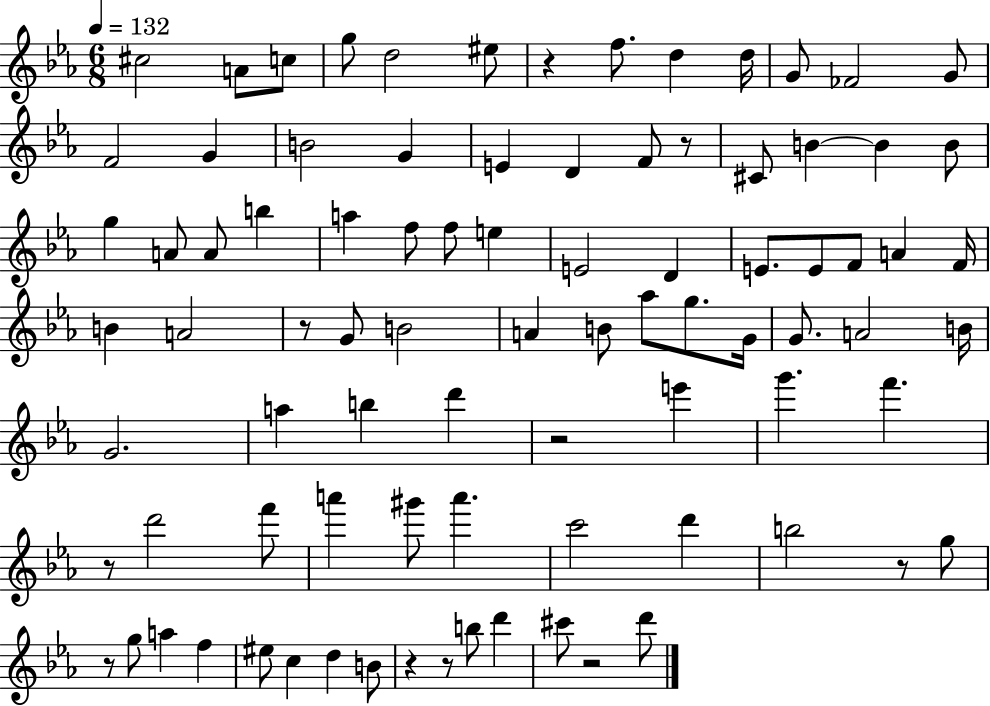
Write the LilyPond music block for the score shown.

{
  \clef treble
  \numericTimeSignature
  \time 6/8
  \key ees \major
  \tempo 4 = 132
  cis''2 a'8 c''8 | g''8 d''2 eis''8 | r4 f''8. d''4 d''16 | g'8 fes'2 g'8 | \break f'2 g'4 | b'2 g'4 | e'4 d'4 f'8 r8 | cis'8 b'4~ b'4 b'8 | \break g''4 a'8 a'8 b''4 | a''4 f''8 f''8 e''4 | e'2 d'4 | e'8. e'8 f'8 a'4 f'16 | \break b'4 a'2 | r8 g'8 b'2 | a'4 b'8 aes''8 g''8. g'16 | g'8. a'2 b'16 | \break g'2. | a''4 b''4 d'''4 | r2 e'''4 | g'''4. f'''4. | \break r8 d'''2 f'''8 | a'''4 gis'''8 a'''4. | c'''2 d'''4 | b''2 r8 g''8 | \break r8 g''8 a''4 f''4 | eis''8 c''4 d''4 b'8 | r4 r8 b''8 d'''4 | cis'''8 r2 d'''8 | \break \bar "|."
}